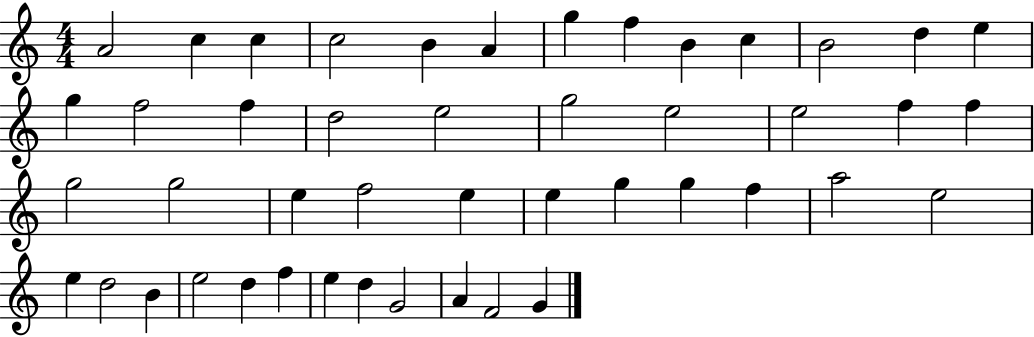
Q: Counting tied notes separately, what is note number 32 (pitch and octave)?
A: F5